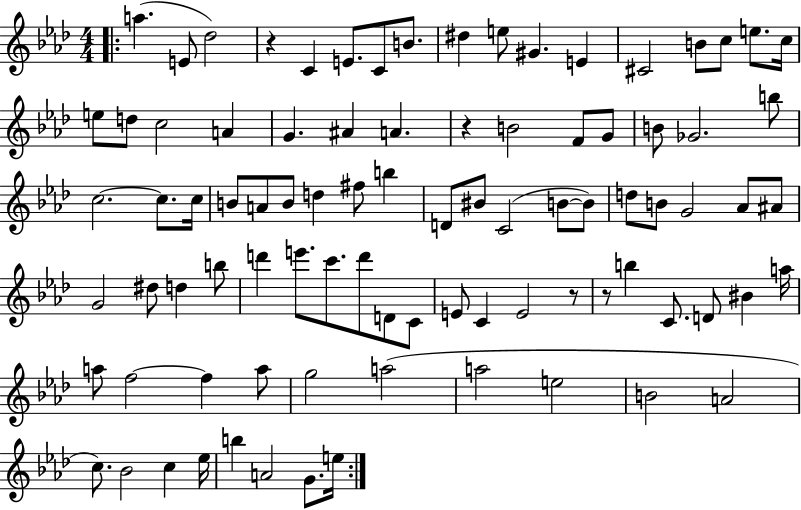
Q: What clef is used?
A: treble